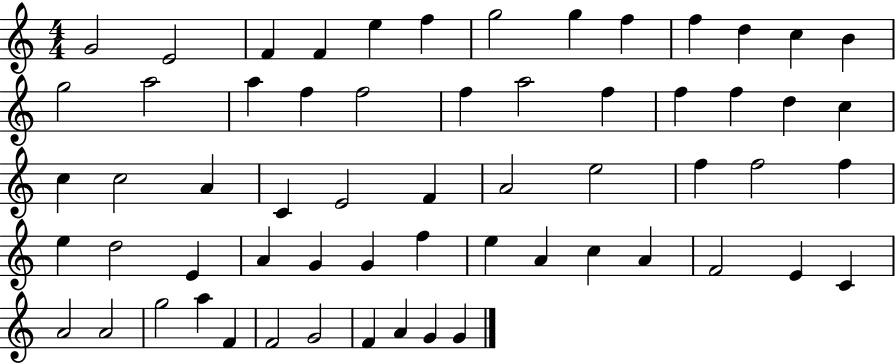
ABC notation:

X:1
T:
M:4/4
L:1/8
K:C
G4 E4 | F2 F2 e2 f2 | g4 g2 f2 | f2 d2 c2 B2 |
g4 a4 | a2 f2 f4 | f2 a4 f2 | f2 f2 d2 c2 |
c2 c4 A2 | C2 E4 F2 | A4 e4 | f2 f4 f2 |
e2 d4 E2 | A2 G2 G2 f2 | e2 A2 c2 A2 | F4 E2 C2 |
A4 A4 | g4 a2 F2 | F4 G4 | F2 A2 G2 G2 |]